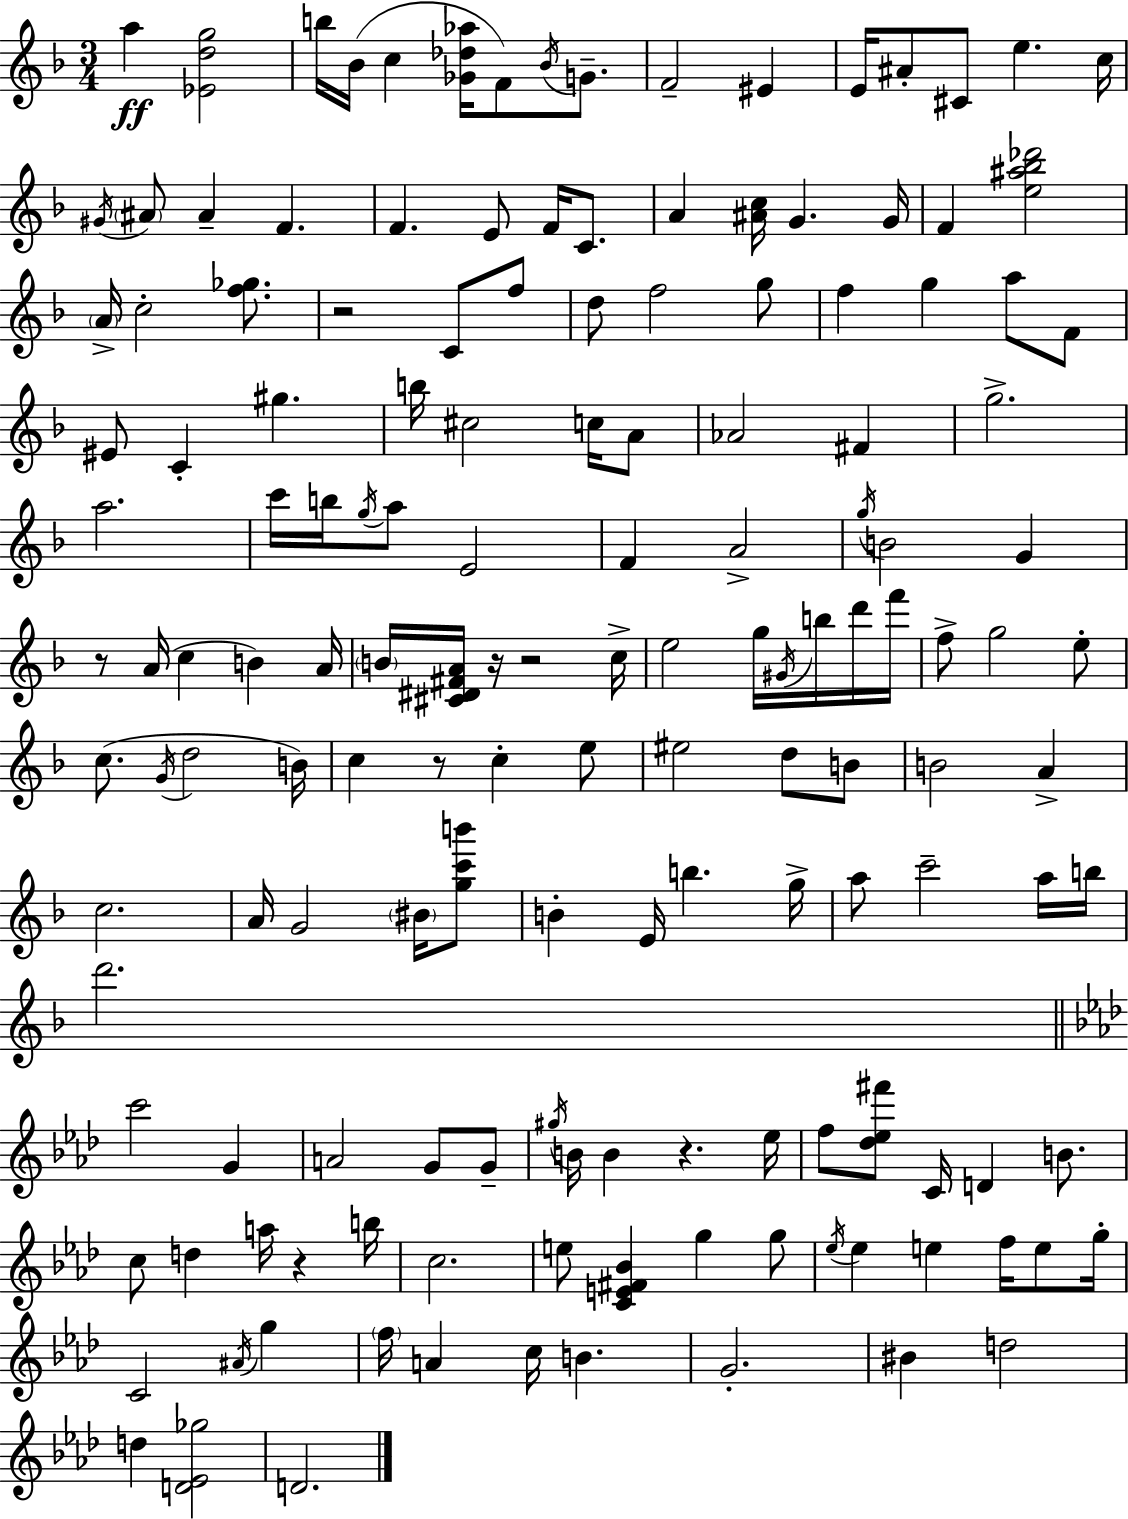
{
  \clef treble
  \numericTimeSignature
  \time 3/4
  \key d \minor
  a''4\ff <ees' d'' g''>2 | b''16 bes'16( c''4 <ges' des'' aes''>16 f'8) \acciaccatura { bes'16 } g'8.-- | f'2-- eis'4 | e'16 ais'8-. cis'8 e''4. c''16 | \break \acciaccatura { gis'16 } \parenthesize ais'8 ais'4-- f'4. | f'4. e'8 f'16 c'8. | a'4 <ais' c''>16 g'4. g'16 | f'4 <e'' ais'' bes'' des'''>2 | \break \parenthesize a'16-> c''2-. <f'' ges''>8. | r2 c'8 f''8 | d''8 f''2 g''8 | f''4 g''4 a''8 f'8 | \break eis'8 c'4-. gis''4. | b''16 cis''2 c''16 a'8 | aes'2 fis'4 | g''2.-> | \break a''2. | c'''16 b''16 \acciaccatura { g''16 } a''8 e'2 | f'4 a'2-> | \acciaccatura { g''16 } b'2 g'4 | \break r8 a'16( c''4 b'4) a'16 | \parenthesize b'16 <cis' dis' fis' a'>16 r16 r2 c''16-> | e''2 g''16 \acciaccatura { gis'16 } b''16 d'''16 f'''16 | f''8-> g''2 e''8-. | \break c''8.( \acciaccatura { g'16 } d''2 b'16) | c''4 r8 c''4-. e''8 | eis''2 d''8 b'8 | b'2 a'4-> | \break c''2. | a'16 g'2 \parenthesize bis'16 <g'' c''' b'''>8 | b'4-. e'16 b''4. g''16-> | a''8 c'''2-- a''16 b''16 | \break d'''2. | \bar "||" \break \key aes \major c'''2 g'4 | a'2 g'8 g'8-- | \acciaccatura { gis''16 } b'16 b'4 r4. ees''16 | f''8 <des'' ees'' fis'''>8 c'16 d'4 b'8. | \break c''8 d''4 a''16 r4 b''16 | c''2. | e''8 <c' e' fis' bes'>4 g''4 g''8 | \acciaccatura { ees''16 } ees''4 e''4 f''16 e''8 g''16-. | \break c'2 \acciaccatura { ais'16 } g''4 | \parenthesize f''16 a'4 c''16 b'4. | g'2.-. | bis'4 d''2 | \break d''4 <d' ees' ges''>2 | d'2. | \bar "|."
}